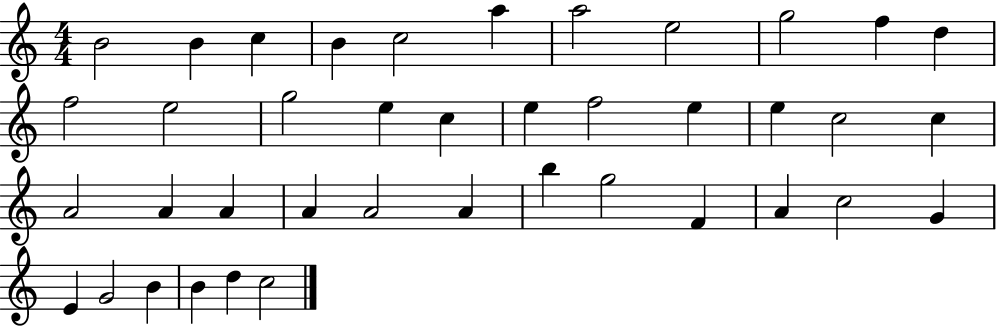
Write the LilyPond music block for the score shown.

{
  \clef treble
  \numericTimeSignature
  \time 4/4
  \key c \major
  b'2 b'4 c''4 | b'4 c''2 a''4 | a''2 e''2 | g''2 f''4 d''4 | \break f''2 e''2 | g''2 e''4 c''4 | e''4 f''2 e''4 | e''4 c''2 c''4 | \break a'2 a'4 a'4 | a'4 a'2 a'4 | b''4 g''2 f'4 | a'4 c''2 g'4 | \break e'4 g'2 b'4 | b'4 d''4 c''2 | \bar "|."
}